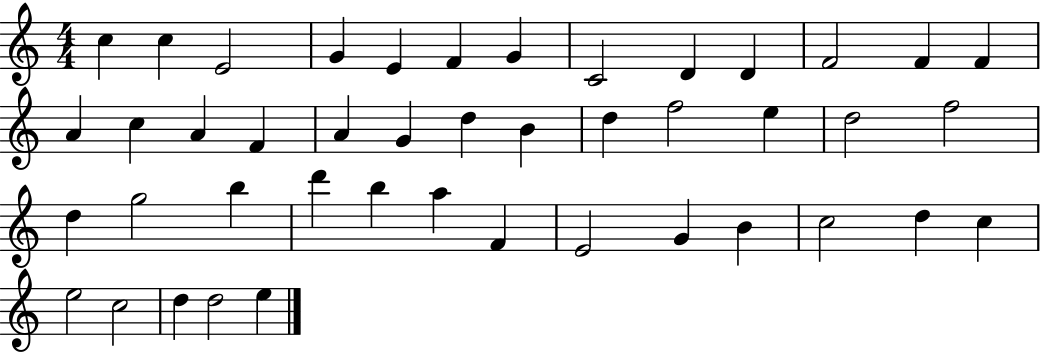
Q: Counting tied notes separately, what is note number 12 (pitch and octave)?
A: F4